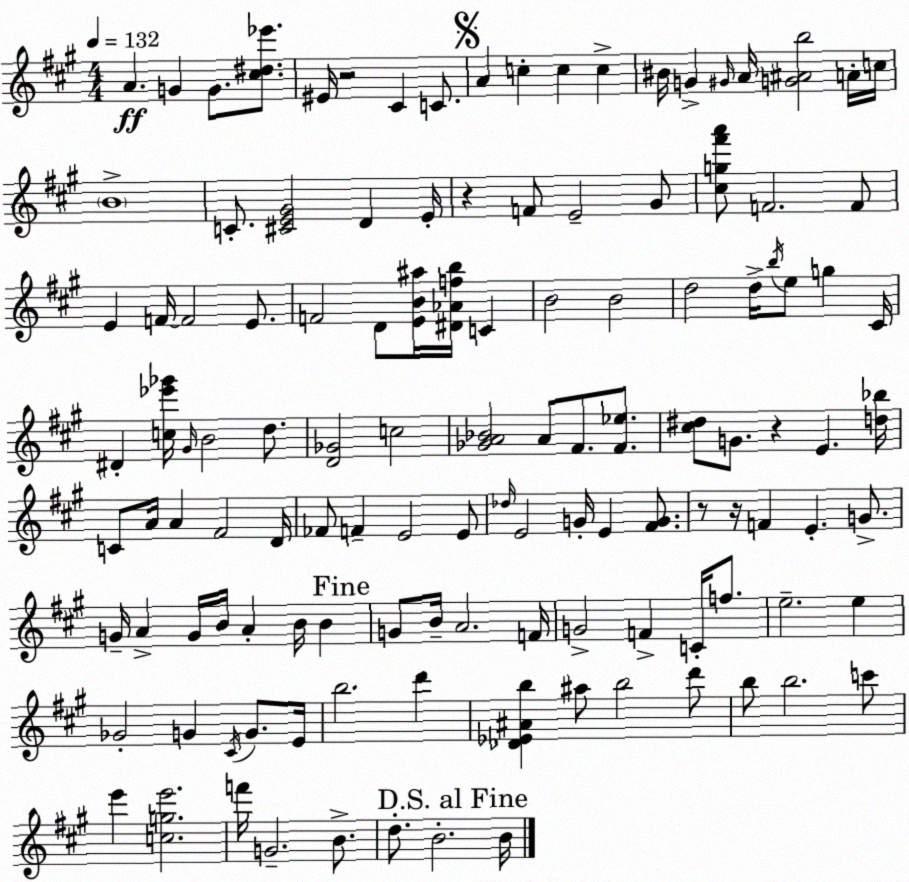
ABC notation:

X:1
T:
M:4/4
L:1/8
Q:1/4=132
K:A
!ff!A3 =G2 =G3/2 [c^d_e']3/2 | ^E/2 z4 C2 =C3/2 !segno!| A2 .=c2 =c2 !accent!=c2 | ^B/2 !accent!=G2 {^G/2} A/2 [=G^A=b]4 .=A/2 =c/2 |
!accent!B8 | .=C3/2 [^CEG]4 D2 .E/2 | z2 =F !tenuto!E4 G | [c=gf'a'] =F6 =F |
E2 =F/2- =F4 E3/2 | =F4 D [EB^a]/2 [^D_A=fb]/2 =C2 | B4 B4 | d4 !accent!d/2 {/b/2} e =g2 C/2 |
.^D2 [=c_e'_g']/2 {^G/2} B4 =d3/2 | [D_G]4 =c4 | [_GA_B]4 A F3/2 [F_e]3/2 | [c^d] =G3/2 z2 E3 [=d_b]/2 |
=C A/2 A2 F4 D/2 | _F !tenuto!=F2 E4 E | {_d/2} E4 .=G/2 E2 [F=G]3/2 | z z/2 =F2 .E3 !accent!=G3/2 |
!tenuto!=G/2 !accent!A2 =G/2 B/2 .A2 B/2 B2 "^Fine"| =G !tenuto!B/2 A6 =F/2 | !accent!=G4 !accent!=F2 .=C/2 =f3/2 | !tenuto!e6 e2 |
._G4 =G2 {/C/2} =G3/2 E/2 | b6 d'2 | [_D_E^Ab]2 ^a b4 =d' | b b6 =c' |
e'2 [=c=ge']6 | =f'/2 !tenuto!=G6 !accent!B3/2 | .d3/2 .B6 B/2 "^D.S. al Fine"|]